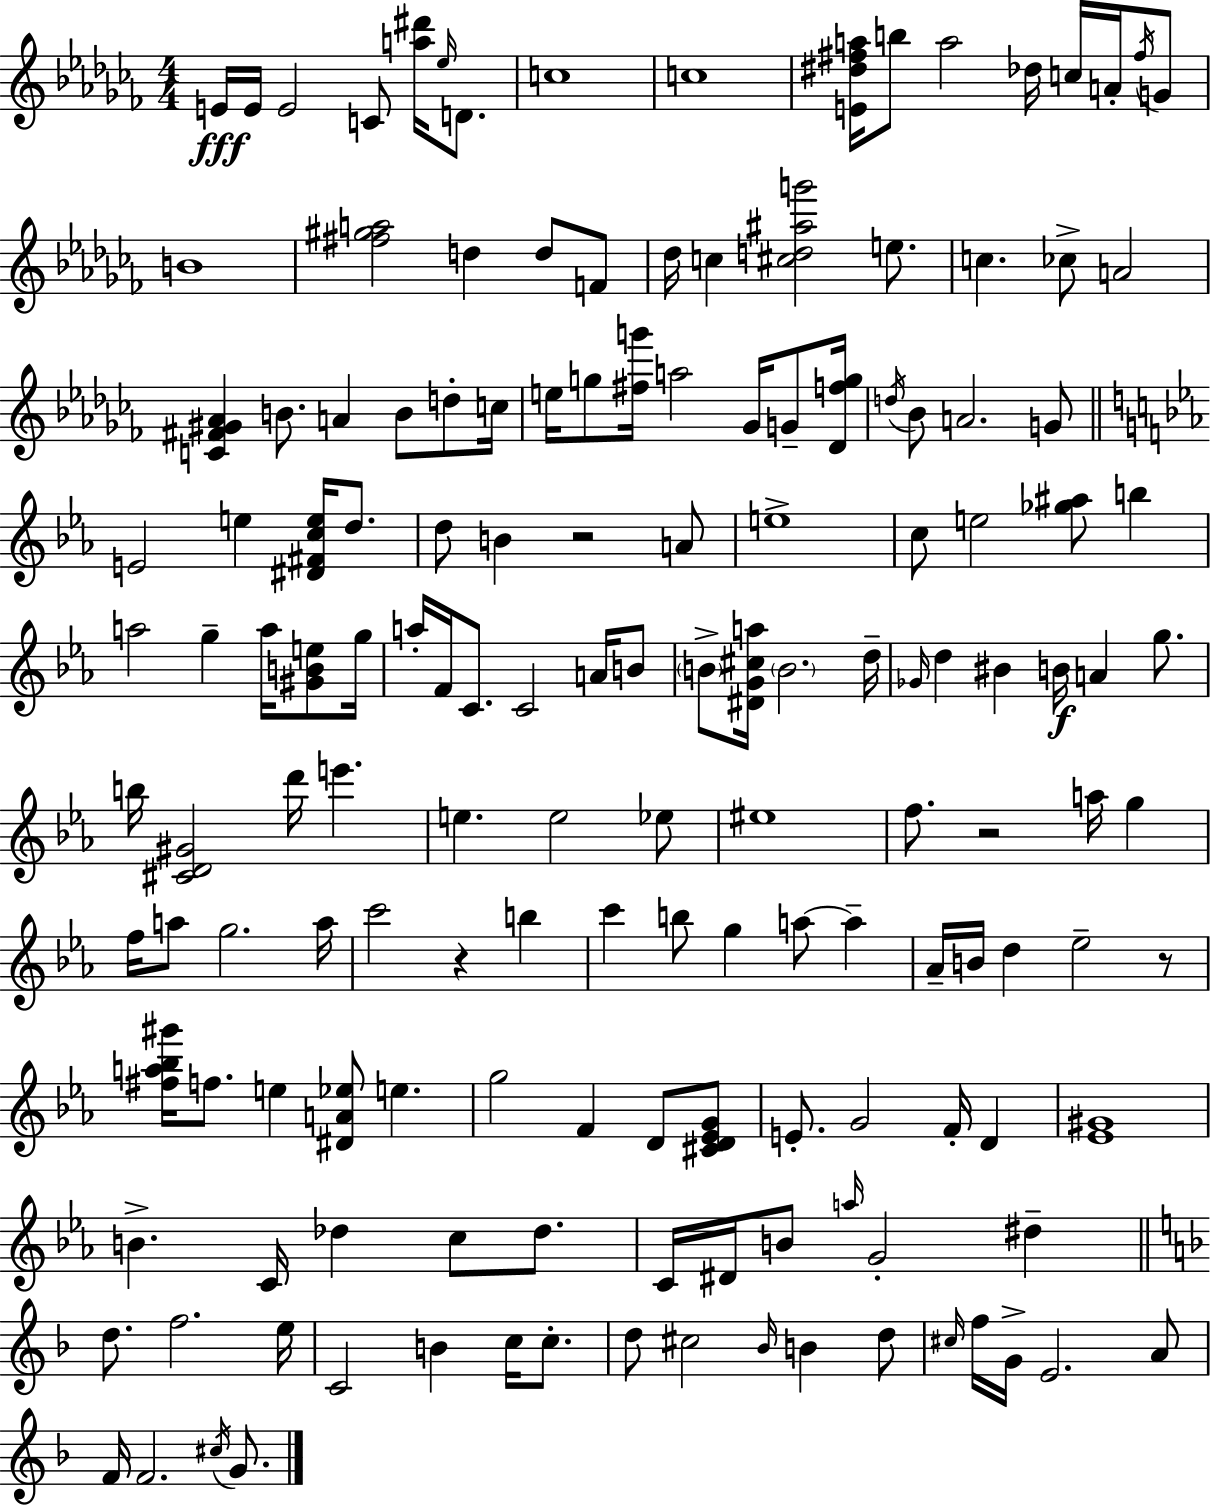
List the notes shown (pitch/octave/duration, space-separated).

E4/s E4/s E4/h C4/e [A5,D#6]/s {Eb5/s} D4/e. C5/w C5/w [E4,D#5,F#5,A5]/s B5/e A5/h Db5/s C5/s A4/s {F#5/s} G4/e B4/w [F#5,G#5,A5]/h D5/q D5/e F4/e Db5/s C5/q [C#5,D5,A#5,G6]/h E5/e. C5/q. Cb5/e A4/h [C4,F#4,G#4,Ab4]/q B4/e. A4/q B4/e D5/e C5/s E5/s G5/e [F#5,G6]/s A5/h Gb4/s G4/e [Db4,F5,G5]/s {D5/s} Bb4/e A4/h. G4/e E4/h E5/q [D#4,F#4,C5,E5]/s D5/e. D5/e B4/q R/h A4/e E5/w C5/e E5/h [Gb5,A#5]/e B5/q A5/h G5/q A5/s [G#4,B4,E5]/e G5/s A5/s F4/s C4/e. C4/h A4/s B4/e B4/e [D#4,G4,C#5,A5]/s B4/h. D5/s {Gb4/s} D5/q B#4/q B4/s A4/q G5/e. B5/s [C#4,D4,G#4]/h D6/s E6/q. E5/q. E5/h Eb5/e E#5/w F5/e. R/h A5/s G5/q F5/s A5/e G5/h. A5/s C6/h R/q B5/q C6/q B5/e G5/q A5/e A5/q Ab4/s B4/s D5/q Eb5/h R/e [F#5,A5,Bb5,G#6]/s F5/e. E5/q [D#4,A4,Eb5]/e E5/q. G5/h F4/q D4/e [C#4,D4,Eb4,G4]/e E4/e. G4/h F4/s D4/q [Eb4,G#4]/w B4/q. C4/s Db5/q C5/e Db5/e. C4/s D#4/s B4/e {A5/s} G4/h D#5/q D5/e. F5/h. E5/s C4/h B4/q C5/s C5/e. D5/e C#5/h {Bb4/s} B4/q D5/e {C#5/s} F5/s G4/s E4/h. A4/e F4/s F4/h. {C#5/s} G4/e.